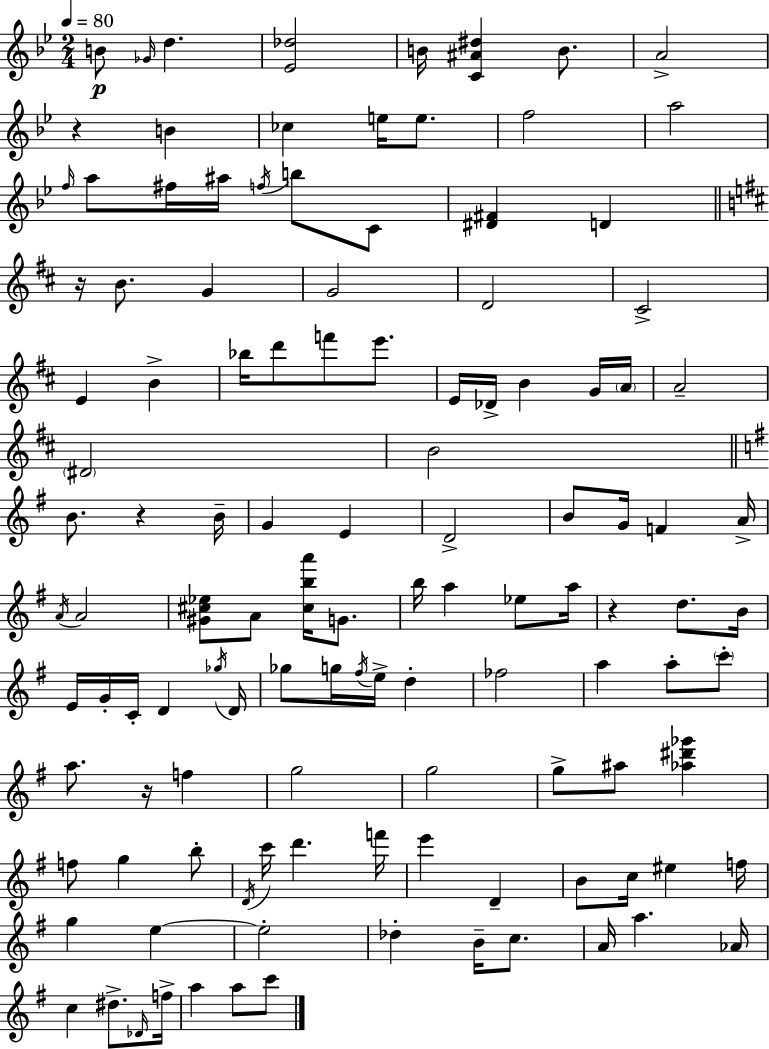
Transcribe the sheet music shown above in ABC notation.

X:1
T:
M:2/4
L:1/8
Q:1/4=80
K:Bb
!p!=B {_G/2} d3 | [E_d]4 | =B/2 [C^A^d]2 =B3/2 | !accent!A4 |
z2 =B2 | _c2 =e/2 =e3/2 | f4 | a4 |
{f/2} a ^f/2 ^a/2 {/=f/2} =b C | [^D^F]2 =D2 ||
K:Bm
z/2 B3/2 G2 | G4 | D4 | !accent!C4 |
E2 !accent!B2 | _b/2 d' =f' e'3/2 | E/2 !accent!_D/2 B2 G/2 A/2 | !tenuto!A4 |
^D4 | B4 ||
K:G
B3/2 z2 !tenuto!B/2 | G2 E2 | !accent!D4 | B G/2 =F2 !accent!A/2 |
{/A/2} A4 | [^G^c_e] A [^cba']/2 =G3/2 | b/2 a2 _e a/2 | z2 d3/2 B/2 |
E/2 .G/2 .C/2 D2 {/_g/2} D/2 | _g =g/2 {/f/2} !accent!e/2 .d2 | _f4 | a2 .a .c' |
a3/2 z/2 =f2 | g4 | g4 | !accent!g ^a [_a^d'_g']2 |
=f g2 .b | {/D/2} c'/2 d'3 =f'/2 | e'2 !tenuto!D2 | B c/2 ^e2 =f/2 |
g2 e2- | .e4 | ._d2 !tenuto!B/2 c3/2 | A/2 a3 _A/2 |
c2 !accent!^d3/2 {_D/2} !accent!=f/2 | a2 a c' |]